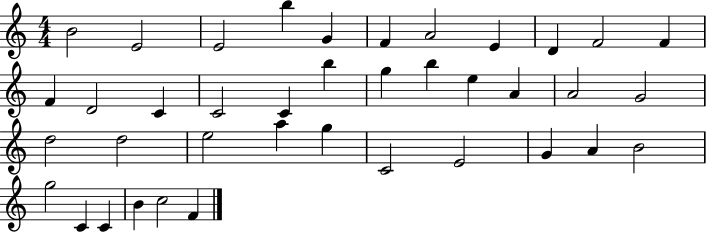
{
  \clef treble
  \numericTimeSignature
  \time 4/4
  \key c \major
  b'2 e'2 | e'2 b''4 g'4 | f'4 a'2 e'4 | d'4 f'2 f'4 | \break f'4 d'2 c'4 | c'2 c'4 b''4 | g''4 b''4 e''4 a'4 | a'2 g'2 | \break d''2 d''2 | e''2 a''4 g''4 | c'2 e'2 | g'4 a'4 b'2 | \break g''2 c'4 c'4 | b'4 c''2 f'4 | \bar "|."
}